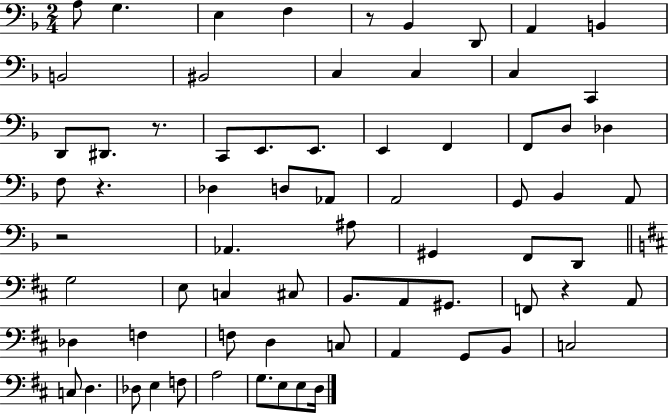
A3/e G3/q. E3/q F3/q R/e Bb2/q D2/e A2/q B2/q B2/h B#2/h C3/q C3/q C3/q C2/q D2/e D#2/e. R/e. C2/e E2/e. E2/e. E2/q F2/q F2/e D3/e Db3/q F3/e R/q. Db3/q D3/e Ab2/e A2/h G2/e Bb2/q A2/e R/h Ab2/q. A#3/e G#2/q F2/e D2/e G3/h E3/e C3/q C#3/e B2/e. A2/e G#2/e. F2/e R/q A2/e Db3/q F3/q F3/e D3/q C3/e A2/q G2/e B2/e C3/h C3/e D3/q. Db3/e E3/q F3/e A3/h G3/e. E3/e E3/e D3/s